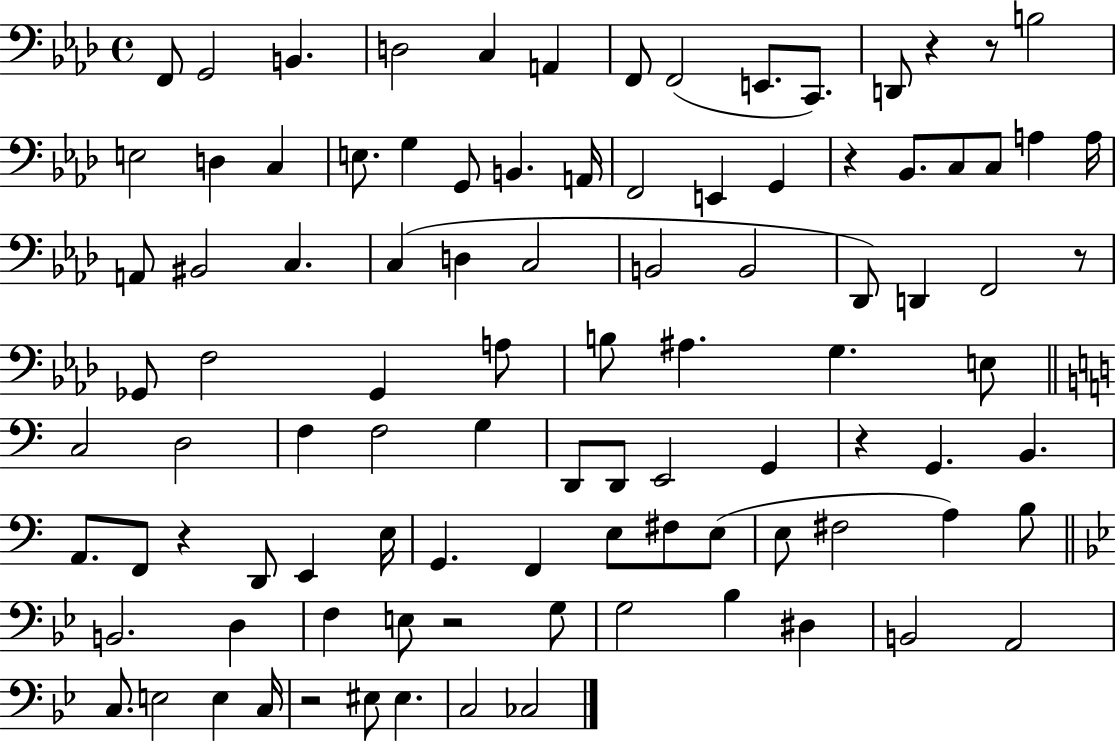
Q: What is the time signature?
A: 4/4